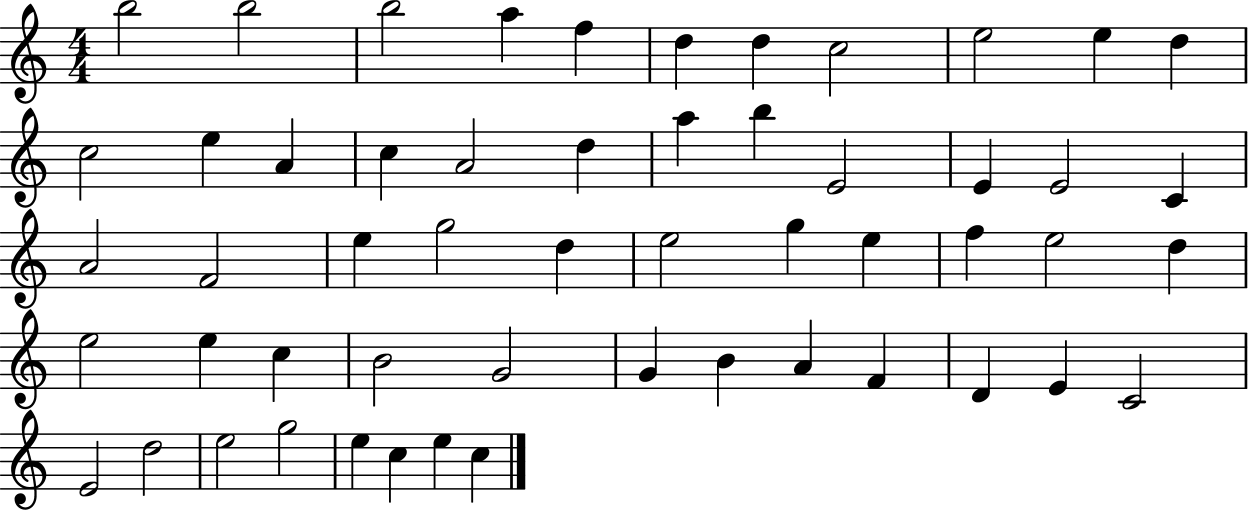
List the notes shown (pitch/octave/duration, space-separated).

B5/h B5/h B5/h A5/q F5/q D5/q D5/q C5/h E5/h E5/q D5/q C5/h E5/q A4/q C5/q A4/h D5/q A5/q B5/q E4/h E4/q E4/h C4/q A4/h F4/h E5/q G5/h D5/q E5/h G5/q E5/q F5/q E5/h D5/q E5/h E5/q C5/q B4/h G4/h G4/q B4/q A4/q F4/q D4/q E4/q C4/h E4/h D5/h E5/h G5/h E5/q C5/q E5/q C5/q